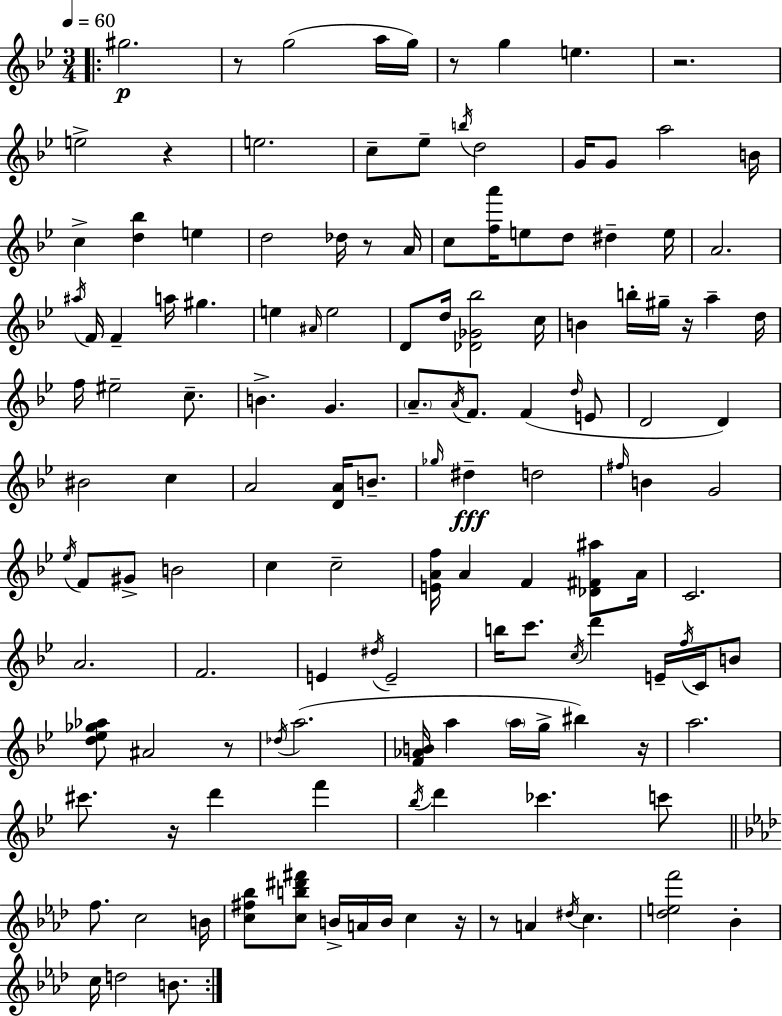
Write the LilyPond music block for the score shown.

{
  \clef treble
  \numericTimeSignature
  \time 3/4
  \key bes \major
  \tempo 4 = 60
  \repeat volta 2 { \bar ".|:" gis''2.\p | r8 g''2( a''16 g''16) | r8 g''4 e''4. | r2. | \break e''2-> r4 | e''2. | c''8-- ees''8-- \acciaccatura { b''16 } d''2 | g'16 g'8 a''2 b'16 | \break c''4-> <d'' bes''>4 e''4 | d''2 des''16 r8 a'16 | c''8 <f'' a'''>16 e''8 d''8 dis''4-- e''16 | a'2. | \break \acciaccatura { ais''16 } f'16 f'4-- a''16 gis''4. | e''4 \grace { ais'16 } e''2 | d'8 d''16 <des' ges' bes''>2 c''16 | b'4 b''16-. gis''16-- r16 a''4-- d''16 | \break f''16 eis''2-- c''8.-- | b'4.-> g'4. | \parenthesize a'8.-- \acciaccatura { a'16 } f'8. f'4( \grace { d''16 } e'8 | d'2 d'4) | \break bis'2 c''4 | a'2 <d' a'>16 b'8.-- | \grace { ges''16 }\fff dis''4-- d''2 | \grace { fis''16 } b'4 g'2 | \break \acciaccatura { ees''16 } f'8 gis'8-> b'2 | c''4 c''2-- | <e' a' f''>16 a'4 f'4 <des' fis' ais''>8 a'16 | c'2. | \break a'2. | f'2. | e'4 \acciaccatura { dis''16 } e'2-- | b''16 c'''8. \acciaccatura { c''16 } d'''4 e'16-- \acciaccatura { f''16 } c'16 b'8 | \break <d'' ees'' ges'' aes''>8 ais'2 r8 | \acciaccatura { des''16 } a''2.( | <f' aes' b'>16 a''4 \parenthesize a''16 g''16-> bis''4) r16 | a''2. | \break cis'''8. r16 d'''4 f'''4 | \acciaccatura { bes''16 } d'''4 ces'''4. c'''8 | \bar "||" \break \key aes \major f''8. c''2 b'16 | <c'' fis'' bes''>8 <c'' b'' dis''' fis'''>8 b'16-> a'16 b'16 c''4 r16 | r8 a'4 \acciaccatura { dis''16 } c''4. | <des'' e'' f'''>2 bes'4-. | \break c''16 d''2 b'8. | }
}